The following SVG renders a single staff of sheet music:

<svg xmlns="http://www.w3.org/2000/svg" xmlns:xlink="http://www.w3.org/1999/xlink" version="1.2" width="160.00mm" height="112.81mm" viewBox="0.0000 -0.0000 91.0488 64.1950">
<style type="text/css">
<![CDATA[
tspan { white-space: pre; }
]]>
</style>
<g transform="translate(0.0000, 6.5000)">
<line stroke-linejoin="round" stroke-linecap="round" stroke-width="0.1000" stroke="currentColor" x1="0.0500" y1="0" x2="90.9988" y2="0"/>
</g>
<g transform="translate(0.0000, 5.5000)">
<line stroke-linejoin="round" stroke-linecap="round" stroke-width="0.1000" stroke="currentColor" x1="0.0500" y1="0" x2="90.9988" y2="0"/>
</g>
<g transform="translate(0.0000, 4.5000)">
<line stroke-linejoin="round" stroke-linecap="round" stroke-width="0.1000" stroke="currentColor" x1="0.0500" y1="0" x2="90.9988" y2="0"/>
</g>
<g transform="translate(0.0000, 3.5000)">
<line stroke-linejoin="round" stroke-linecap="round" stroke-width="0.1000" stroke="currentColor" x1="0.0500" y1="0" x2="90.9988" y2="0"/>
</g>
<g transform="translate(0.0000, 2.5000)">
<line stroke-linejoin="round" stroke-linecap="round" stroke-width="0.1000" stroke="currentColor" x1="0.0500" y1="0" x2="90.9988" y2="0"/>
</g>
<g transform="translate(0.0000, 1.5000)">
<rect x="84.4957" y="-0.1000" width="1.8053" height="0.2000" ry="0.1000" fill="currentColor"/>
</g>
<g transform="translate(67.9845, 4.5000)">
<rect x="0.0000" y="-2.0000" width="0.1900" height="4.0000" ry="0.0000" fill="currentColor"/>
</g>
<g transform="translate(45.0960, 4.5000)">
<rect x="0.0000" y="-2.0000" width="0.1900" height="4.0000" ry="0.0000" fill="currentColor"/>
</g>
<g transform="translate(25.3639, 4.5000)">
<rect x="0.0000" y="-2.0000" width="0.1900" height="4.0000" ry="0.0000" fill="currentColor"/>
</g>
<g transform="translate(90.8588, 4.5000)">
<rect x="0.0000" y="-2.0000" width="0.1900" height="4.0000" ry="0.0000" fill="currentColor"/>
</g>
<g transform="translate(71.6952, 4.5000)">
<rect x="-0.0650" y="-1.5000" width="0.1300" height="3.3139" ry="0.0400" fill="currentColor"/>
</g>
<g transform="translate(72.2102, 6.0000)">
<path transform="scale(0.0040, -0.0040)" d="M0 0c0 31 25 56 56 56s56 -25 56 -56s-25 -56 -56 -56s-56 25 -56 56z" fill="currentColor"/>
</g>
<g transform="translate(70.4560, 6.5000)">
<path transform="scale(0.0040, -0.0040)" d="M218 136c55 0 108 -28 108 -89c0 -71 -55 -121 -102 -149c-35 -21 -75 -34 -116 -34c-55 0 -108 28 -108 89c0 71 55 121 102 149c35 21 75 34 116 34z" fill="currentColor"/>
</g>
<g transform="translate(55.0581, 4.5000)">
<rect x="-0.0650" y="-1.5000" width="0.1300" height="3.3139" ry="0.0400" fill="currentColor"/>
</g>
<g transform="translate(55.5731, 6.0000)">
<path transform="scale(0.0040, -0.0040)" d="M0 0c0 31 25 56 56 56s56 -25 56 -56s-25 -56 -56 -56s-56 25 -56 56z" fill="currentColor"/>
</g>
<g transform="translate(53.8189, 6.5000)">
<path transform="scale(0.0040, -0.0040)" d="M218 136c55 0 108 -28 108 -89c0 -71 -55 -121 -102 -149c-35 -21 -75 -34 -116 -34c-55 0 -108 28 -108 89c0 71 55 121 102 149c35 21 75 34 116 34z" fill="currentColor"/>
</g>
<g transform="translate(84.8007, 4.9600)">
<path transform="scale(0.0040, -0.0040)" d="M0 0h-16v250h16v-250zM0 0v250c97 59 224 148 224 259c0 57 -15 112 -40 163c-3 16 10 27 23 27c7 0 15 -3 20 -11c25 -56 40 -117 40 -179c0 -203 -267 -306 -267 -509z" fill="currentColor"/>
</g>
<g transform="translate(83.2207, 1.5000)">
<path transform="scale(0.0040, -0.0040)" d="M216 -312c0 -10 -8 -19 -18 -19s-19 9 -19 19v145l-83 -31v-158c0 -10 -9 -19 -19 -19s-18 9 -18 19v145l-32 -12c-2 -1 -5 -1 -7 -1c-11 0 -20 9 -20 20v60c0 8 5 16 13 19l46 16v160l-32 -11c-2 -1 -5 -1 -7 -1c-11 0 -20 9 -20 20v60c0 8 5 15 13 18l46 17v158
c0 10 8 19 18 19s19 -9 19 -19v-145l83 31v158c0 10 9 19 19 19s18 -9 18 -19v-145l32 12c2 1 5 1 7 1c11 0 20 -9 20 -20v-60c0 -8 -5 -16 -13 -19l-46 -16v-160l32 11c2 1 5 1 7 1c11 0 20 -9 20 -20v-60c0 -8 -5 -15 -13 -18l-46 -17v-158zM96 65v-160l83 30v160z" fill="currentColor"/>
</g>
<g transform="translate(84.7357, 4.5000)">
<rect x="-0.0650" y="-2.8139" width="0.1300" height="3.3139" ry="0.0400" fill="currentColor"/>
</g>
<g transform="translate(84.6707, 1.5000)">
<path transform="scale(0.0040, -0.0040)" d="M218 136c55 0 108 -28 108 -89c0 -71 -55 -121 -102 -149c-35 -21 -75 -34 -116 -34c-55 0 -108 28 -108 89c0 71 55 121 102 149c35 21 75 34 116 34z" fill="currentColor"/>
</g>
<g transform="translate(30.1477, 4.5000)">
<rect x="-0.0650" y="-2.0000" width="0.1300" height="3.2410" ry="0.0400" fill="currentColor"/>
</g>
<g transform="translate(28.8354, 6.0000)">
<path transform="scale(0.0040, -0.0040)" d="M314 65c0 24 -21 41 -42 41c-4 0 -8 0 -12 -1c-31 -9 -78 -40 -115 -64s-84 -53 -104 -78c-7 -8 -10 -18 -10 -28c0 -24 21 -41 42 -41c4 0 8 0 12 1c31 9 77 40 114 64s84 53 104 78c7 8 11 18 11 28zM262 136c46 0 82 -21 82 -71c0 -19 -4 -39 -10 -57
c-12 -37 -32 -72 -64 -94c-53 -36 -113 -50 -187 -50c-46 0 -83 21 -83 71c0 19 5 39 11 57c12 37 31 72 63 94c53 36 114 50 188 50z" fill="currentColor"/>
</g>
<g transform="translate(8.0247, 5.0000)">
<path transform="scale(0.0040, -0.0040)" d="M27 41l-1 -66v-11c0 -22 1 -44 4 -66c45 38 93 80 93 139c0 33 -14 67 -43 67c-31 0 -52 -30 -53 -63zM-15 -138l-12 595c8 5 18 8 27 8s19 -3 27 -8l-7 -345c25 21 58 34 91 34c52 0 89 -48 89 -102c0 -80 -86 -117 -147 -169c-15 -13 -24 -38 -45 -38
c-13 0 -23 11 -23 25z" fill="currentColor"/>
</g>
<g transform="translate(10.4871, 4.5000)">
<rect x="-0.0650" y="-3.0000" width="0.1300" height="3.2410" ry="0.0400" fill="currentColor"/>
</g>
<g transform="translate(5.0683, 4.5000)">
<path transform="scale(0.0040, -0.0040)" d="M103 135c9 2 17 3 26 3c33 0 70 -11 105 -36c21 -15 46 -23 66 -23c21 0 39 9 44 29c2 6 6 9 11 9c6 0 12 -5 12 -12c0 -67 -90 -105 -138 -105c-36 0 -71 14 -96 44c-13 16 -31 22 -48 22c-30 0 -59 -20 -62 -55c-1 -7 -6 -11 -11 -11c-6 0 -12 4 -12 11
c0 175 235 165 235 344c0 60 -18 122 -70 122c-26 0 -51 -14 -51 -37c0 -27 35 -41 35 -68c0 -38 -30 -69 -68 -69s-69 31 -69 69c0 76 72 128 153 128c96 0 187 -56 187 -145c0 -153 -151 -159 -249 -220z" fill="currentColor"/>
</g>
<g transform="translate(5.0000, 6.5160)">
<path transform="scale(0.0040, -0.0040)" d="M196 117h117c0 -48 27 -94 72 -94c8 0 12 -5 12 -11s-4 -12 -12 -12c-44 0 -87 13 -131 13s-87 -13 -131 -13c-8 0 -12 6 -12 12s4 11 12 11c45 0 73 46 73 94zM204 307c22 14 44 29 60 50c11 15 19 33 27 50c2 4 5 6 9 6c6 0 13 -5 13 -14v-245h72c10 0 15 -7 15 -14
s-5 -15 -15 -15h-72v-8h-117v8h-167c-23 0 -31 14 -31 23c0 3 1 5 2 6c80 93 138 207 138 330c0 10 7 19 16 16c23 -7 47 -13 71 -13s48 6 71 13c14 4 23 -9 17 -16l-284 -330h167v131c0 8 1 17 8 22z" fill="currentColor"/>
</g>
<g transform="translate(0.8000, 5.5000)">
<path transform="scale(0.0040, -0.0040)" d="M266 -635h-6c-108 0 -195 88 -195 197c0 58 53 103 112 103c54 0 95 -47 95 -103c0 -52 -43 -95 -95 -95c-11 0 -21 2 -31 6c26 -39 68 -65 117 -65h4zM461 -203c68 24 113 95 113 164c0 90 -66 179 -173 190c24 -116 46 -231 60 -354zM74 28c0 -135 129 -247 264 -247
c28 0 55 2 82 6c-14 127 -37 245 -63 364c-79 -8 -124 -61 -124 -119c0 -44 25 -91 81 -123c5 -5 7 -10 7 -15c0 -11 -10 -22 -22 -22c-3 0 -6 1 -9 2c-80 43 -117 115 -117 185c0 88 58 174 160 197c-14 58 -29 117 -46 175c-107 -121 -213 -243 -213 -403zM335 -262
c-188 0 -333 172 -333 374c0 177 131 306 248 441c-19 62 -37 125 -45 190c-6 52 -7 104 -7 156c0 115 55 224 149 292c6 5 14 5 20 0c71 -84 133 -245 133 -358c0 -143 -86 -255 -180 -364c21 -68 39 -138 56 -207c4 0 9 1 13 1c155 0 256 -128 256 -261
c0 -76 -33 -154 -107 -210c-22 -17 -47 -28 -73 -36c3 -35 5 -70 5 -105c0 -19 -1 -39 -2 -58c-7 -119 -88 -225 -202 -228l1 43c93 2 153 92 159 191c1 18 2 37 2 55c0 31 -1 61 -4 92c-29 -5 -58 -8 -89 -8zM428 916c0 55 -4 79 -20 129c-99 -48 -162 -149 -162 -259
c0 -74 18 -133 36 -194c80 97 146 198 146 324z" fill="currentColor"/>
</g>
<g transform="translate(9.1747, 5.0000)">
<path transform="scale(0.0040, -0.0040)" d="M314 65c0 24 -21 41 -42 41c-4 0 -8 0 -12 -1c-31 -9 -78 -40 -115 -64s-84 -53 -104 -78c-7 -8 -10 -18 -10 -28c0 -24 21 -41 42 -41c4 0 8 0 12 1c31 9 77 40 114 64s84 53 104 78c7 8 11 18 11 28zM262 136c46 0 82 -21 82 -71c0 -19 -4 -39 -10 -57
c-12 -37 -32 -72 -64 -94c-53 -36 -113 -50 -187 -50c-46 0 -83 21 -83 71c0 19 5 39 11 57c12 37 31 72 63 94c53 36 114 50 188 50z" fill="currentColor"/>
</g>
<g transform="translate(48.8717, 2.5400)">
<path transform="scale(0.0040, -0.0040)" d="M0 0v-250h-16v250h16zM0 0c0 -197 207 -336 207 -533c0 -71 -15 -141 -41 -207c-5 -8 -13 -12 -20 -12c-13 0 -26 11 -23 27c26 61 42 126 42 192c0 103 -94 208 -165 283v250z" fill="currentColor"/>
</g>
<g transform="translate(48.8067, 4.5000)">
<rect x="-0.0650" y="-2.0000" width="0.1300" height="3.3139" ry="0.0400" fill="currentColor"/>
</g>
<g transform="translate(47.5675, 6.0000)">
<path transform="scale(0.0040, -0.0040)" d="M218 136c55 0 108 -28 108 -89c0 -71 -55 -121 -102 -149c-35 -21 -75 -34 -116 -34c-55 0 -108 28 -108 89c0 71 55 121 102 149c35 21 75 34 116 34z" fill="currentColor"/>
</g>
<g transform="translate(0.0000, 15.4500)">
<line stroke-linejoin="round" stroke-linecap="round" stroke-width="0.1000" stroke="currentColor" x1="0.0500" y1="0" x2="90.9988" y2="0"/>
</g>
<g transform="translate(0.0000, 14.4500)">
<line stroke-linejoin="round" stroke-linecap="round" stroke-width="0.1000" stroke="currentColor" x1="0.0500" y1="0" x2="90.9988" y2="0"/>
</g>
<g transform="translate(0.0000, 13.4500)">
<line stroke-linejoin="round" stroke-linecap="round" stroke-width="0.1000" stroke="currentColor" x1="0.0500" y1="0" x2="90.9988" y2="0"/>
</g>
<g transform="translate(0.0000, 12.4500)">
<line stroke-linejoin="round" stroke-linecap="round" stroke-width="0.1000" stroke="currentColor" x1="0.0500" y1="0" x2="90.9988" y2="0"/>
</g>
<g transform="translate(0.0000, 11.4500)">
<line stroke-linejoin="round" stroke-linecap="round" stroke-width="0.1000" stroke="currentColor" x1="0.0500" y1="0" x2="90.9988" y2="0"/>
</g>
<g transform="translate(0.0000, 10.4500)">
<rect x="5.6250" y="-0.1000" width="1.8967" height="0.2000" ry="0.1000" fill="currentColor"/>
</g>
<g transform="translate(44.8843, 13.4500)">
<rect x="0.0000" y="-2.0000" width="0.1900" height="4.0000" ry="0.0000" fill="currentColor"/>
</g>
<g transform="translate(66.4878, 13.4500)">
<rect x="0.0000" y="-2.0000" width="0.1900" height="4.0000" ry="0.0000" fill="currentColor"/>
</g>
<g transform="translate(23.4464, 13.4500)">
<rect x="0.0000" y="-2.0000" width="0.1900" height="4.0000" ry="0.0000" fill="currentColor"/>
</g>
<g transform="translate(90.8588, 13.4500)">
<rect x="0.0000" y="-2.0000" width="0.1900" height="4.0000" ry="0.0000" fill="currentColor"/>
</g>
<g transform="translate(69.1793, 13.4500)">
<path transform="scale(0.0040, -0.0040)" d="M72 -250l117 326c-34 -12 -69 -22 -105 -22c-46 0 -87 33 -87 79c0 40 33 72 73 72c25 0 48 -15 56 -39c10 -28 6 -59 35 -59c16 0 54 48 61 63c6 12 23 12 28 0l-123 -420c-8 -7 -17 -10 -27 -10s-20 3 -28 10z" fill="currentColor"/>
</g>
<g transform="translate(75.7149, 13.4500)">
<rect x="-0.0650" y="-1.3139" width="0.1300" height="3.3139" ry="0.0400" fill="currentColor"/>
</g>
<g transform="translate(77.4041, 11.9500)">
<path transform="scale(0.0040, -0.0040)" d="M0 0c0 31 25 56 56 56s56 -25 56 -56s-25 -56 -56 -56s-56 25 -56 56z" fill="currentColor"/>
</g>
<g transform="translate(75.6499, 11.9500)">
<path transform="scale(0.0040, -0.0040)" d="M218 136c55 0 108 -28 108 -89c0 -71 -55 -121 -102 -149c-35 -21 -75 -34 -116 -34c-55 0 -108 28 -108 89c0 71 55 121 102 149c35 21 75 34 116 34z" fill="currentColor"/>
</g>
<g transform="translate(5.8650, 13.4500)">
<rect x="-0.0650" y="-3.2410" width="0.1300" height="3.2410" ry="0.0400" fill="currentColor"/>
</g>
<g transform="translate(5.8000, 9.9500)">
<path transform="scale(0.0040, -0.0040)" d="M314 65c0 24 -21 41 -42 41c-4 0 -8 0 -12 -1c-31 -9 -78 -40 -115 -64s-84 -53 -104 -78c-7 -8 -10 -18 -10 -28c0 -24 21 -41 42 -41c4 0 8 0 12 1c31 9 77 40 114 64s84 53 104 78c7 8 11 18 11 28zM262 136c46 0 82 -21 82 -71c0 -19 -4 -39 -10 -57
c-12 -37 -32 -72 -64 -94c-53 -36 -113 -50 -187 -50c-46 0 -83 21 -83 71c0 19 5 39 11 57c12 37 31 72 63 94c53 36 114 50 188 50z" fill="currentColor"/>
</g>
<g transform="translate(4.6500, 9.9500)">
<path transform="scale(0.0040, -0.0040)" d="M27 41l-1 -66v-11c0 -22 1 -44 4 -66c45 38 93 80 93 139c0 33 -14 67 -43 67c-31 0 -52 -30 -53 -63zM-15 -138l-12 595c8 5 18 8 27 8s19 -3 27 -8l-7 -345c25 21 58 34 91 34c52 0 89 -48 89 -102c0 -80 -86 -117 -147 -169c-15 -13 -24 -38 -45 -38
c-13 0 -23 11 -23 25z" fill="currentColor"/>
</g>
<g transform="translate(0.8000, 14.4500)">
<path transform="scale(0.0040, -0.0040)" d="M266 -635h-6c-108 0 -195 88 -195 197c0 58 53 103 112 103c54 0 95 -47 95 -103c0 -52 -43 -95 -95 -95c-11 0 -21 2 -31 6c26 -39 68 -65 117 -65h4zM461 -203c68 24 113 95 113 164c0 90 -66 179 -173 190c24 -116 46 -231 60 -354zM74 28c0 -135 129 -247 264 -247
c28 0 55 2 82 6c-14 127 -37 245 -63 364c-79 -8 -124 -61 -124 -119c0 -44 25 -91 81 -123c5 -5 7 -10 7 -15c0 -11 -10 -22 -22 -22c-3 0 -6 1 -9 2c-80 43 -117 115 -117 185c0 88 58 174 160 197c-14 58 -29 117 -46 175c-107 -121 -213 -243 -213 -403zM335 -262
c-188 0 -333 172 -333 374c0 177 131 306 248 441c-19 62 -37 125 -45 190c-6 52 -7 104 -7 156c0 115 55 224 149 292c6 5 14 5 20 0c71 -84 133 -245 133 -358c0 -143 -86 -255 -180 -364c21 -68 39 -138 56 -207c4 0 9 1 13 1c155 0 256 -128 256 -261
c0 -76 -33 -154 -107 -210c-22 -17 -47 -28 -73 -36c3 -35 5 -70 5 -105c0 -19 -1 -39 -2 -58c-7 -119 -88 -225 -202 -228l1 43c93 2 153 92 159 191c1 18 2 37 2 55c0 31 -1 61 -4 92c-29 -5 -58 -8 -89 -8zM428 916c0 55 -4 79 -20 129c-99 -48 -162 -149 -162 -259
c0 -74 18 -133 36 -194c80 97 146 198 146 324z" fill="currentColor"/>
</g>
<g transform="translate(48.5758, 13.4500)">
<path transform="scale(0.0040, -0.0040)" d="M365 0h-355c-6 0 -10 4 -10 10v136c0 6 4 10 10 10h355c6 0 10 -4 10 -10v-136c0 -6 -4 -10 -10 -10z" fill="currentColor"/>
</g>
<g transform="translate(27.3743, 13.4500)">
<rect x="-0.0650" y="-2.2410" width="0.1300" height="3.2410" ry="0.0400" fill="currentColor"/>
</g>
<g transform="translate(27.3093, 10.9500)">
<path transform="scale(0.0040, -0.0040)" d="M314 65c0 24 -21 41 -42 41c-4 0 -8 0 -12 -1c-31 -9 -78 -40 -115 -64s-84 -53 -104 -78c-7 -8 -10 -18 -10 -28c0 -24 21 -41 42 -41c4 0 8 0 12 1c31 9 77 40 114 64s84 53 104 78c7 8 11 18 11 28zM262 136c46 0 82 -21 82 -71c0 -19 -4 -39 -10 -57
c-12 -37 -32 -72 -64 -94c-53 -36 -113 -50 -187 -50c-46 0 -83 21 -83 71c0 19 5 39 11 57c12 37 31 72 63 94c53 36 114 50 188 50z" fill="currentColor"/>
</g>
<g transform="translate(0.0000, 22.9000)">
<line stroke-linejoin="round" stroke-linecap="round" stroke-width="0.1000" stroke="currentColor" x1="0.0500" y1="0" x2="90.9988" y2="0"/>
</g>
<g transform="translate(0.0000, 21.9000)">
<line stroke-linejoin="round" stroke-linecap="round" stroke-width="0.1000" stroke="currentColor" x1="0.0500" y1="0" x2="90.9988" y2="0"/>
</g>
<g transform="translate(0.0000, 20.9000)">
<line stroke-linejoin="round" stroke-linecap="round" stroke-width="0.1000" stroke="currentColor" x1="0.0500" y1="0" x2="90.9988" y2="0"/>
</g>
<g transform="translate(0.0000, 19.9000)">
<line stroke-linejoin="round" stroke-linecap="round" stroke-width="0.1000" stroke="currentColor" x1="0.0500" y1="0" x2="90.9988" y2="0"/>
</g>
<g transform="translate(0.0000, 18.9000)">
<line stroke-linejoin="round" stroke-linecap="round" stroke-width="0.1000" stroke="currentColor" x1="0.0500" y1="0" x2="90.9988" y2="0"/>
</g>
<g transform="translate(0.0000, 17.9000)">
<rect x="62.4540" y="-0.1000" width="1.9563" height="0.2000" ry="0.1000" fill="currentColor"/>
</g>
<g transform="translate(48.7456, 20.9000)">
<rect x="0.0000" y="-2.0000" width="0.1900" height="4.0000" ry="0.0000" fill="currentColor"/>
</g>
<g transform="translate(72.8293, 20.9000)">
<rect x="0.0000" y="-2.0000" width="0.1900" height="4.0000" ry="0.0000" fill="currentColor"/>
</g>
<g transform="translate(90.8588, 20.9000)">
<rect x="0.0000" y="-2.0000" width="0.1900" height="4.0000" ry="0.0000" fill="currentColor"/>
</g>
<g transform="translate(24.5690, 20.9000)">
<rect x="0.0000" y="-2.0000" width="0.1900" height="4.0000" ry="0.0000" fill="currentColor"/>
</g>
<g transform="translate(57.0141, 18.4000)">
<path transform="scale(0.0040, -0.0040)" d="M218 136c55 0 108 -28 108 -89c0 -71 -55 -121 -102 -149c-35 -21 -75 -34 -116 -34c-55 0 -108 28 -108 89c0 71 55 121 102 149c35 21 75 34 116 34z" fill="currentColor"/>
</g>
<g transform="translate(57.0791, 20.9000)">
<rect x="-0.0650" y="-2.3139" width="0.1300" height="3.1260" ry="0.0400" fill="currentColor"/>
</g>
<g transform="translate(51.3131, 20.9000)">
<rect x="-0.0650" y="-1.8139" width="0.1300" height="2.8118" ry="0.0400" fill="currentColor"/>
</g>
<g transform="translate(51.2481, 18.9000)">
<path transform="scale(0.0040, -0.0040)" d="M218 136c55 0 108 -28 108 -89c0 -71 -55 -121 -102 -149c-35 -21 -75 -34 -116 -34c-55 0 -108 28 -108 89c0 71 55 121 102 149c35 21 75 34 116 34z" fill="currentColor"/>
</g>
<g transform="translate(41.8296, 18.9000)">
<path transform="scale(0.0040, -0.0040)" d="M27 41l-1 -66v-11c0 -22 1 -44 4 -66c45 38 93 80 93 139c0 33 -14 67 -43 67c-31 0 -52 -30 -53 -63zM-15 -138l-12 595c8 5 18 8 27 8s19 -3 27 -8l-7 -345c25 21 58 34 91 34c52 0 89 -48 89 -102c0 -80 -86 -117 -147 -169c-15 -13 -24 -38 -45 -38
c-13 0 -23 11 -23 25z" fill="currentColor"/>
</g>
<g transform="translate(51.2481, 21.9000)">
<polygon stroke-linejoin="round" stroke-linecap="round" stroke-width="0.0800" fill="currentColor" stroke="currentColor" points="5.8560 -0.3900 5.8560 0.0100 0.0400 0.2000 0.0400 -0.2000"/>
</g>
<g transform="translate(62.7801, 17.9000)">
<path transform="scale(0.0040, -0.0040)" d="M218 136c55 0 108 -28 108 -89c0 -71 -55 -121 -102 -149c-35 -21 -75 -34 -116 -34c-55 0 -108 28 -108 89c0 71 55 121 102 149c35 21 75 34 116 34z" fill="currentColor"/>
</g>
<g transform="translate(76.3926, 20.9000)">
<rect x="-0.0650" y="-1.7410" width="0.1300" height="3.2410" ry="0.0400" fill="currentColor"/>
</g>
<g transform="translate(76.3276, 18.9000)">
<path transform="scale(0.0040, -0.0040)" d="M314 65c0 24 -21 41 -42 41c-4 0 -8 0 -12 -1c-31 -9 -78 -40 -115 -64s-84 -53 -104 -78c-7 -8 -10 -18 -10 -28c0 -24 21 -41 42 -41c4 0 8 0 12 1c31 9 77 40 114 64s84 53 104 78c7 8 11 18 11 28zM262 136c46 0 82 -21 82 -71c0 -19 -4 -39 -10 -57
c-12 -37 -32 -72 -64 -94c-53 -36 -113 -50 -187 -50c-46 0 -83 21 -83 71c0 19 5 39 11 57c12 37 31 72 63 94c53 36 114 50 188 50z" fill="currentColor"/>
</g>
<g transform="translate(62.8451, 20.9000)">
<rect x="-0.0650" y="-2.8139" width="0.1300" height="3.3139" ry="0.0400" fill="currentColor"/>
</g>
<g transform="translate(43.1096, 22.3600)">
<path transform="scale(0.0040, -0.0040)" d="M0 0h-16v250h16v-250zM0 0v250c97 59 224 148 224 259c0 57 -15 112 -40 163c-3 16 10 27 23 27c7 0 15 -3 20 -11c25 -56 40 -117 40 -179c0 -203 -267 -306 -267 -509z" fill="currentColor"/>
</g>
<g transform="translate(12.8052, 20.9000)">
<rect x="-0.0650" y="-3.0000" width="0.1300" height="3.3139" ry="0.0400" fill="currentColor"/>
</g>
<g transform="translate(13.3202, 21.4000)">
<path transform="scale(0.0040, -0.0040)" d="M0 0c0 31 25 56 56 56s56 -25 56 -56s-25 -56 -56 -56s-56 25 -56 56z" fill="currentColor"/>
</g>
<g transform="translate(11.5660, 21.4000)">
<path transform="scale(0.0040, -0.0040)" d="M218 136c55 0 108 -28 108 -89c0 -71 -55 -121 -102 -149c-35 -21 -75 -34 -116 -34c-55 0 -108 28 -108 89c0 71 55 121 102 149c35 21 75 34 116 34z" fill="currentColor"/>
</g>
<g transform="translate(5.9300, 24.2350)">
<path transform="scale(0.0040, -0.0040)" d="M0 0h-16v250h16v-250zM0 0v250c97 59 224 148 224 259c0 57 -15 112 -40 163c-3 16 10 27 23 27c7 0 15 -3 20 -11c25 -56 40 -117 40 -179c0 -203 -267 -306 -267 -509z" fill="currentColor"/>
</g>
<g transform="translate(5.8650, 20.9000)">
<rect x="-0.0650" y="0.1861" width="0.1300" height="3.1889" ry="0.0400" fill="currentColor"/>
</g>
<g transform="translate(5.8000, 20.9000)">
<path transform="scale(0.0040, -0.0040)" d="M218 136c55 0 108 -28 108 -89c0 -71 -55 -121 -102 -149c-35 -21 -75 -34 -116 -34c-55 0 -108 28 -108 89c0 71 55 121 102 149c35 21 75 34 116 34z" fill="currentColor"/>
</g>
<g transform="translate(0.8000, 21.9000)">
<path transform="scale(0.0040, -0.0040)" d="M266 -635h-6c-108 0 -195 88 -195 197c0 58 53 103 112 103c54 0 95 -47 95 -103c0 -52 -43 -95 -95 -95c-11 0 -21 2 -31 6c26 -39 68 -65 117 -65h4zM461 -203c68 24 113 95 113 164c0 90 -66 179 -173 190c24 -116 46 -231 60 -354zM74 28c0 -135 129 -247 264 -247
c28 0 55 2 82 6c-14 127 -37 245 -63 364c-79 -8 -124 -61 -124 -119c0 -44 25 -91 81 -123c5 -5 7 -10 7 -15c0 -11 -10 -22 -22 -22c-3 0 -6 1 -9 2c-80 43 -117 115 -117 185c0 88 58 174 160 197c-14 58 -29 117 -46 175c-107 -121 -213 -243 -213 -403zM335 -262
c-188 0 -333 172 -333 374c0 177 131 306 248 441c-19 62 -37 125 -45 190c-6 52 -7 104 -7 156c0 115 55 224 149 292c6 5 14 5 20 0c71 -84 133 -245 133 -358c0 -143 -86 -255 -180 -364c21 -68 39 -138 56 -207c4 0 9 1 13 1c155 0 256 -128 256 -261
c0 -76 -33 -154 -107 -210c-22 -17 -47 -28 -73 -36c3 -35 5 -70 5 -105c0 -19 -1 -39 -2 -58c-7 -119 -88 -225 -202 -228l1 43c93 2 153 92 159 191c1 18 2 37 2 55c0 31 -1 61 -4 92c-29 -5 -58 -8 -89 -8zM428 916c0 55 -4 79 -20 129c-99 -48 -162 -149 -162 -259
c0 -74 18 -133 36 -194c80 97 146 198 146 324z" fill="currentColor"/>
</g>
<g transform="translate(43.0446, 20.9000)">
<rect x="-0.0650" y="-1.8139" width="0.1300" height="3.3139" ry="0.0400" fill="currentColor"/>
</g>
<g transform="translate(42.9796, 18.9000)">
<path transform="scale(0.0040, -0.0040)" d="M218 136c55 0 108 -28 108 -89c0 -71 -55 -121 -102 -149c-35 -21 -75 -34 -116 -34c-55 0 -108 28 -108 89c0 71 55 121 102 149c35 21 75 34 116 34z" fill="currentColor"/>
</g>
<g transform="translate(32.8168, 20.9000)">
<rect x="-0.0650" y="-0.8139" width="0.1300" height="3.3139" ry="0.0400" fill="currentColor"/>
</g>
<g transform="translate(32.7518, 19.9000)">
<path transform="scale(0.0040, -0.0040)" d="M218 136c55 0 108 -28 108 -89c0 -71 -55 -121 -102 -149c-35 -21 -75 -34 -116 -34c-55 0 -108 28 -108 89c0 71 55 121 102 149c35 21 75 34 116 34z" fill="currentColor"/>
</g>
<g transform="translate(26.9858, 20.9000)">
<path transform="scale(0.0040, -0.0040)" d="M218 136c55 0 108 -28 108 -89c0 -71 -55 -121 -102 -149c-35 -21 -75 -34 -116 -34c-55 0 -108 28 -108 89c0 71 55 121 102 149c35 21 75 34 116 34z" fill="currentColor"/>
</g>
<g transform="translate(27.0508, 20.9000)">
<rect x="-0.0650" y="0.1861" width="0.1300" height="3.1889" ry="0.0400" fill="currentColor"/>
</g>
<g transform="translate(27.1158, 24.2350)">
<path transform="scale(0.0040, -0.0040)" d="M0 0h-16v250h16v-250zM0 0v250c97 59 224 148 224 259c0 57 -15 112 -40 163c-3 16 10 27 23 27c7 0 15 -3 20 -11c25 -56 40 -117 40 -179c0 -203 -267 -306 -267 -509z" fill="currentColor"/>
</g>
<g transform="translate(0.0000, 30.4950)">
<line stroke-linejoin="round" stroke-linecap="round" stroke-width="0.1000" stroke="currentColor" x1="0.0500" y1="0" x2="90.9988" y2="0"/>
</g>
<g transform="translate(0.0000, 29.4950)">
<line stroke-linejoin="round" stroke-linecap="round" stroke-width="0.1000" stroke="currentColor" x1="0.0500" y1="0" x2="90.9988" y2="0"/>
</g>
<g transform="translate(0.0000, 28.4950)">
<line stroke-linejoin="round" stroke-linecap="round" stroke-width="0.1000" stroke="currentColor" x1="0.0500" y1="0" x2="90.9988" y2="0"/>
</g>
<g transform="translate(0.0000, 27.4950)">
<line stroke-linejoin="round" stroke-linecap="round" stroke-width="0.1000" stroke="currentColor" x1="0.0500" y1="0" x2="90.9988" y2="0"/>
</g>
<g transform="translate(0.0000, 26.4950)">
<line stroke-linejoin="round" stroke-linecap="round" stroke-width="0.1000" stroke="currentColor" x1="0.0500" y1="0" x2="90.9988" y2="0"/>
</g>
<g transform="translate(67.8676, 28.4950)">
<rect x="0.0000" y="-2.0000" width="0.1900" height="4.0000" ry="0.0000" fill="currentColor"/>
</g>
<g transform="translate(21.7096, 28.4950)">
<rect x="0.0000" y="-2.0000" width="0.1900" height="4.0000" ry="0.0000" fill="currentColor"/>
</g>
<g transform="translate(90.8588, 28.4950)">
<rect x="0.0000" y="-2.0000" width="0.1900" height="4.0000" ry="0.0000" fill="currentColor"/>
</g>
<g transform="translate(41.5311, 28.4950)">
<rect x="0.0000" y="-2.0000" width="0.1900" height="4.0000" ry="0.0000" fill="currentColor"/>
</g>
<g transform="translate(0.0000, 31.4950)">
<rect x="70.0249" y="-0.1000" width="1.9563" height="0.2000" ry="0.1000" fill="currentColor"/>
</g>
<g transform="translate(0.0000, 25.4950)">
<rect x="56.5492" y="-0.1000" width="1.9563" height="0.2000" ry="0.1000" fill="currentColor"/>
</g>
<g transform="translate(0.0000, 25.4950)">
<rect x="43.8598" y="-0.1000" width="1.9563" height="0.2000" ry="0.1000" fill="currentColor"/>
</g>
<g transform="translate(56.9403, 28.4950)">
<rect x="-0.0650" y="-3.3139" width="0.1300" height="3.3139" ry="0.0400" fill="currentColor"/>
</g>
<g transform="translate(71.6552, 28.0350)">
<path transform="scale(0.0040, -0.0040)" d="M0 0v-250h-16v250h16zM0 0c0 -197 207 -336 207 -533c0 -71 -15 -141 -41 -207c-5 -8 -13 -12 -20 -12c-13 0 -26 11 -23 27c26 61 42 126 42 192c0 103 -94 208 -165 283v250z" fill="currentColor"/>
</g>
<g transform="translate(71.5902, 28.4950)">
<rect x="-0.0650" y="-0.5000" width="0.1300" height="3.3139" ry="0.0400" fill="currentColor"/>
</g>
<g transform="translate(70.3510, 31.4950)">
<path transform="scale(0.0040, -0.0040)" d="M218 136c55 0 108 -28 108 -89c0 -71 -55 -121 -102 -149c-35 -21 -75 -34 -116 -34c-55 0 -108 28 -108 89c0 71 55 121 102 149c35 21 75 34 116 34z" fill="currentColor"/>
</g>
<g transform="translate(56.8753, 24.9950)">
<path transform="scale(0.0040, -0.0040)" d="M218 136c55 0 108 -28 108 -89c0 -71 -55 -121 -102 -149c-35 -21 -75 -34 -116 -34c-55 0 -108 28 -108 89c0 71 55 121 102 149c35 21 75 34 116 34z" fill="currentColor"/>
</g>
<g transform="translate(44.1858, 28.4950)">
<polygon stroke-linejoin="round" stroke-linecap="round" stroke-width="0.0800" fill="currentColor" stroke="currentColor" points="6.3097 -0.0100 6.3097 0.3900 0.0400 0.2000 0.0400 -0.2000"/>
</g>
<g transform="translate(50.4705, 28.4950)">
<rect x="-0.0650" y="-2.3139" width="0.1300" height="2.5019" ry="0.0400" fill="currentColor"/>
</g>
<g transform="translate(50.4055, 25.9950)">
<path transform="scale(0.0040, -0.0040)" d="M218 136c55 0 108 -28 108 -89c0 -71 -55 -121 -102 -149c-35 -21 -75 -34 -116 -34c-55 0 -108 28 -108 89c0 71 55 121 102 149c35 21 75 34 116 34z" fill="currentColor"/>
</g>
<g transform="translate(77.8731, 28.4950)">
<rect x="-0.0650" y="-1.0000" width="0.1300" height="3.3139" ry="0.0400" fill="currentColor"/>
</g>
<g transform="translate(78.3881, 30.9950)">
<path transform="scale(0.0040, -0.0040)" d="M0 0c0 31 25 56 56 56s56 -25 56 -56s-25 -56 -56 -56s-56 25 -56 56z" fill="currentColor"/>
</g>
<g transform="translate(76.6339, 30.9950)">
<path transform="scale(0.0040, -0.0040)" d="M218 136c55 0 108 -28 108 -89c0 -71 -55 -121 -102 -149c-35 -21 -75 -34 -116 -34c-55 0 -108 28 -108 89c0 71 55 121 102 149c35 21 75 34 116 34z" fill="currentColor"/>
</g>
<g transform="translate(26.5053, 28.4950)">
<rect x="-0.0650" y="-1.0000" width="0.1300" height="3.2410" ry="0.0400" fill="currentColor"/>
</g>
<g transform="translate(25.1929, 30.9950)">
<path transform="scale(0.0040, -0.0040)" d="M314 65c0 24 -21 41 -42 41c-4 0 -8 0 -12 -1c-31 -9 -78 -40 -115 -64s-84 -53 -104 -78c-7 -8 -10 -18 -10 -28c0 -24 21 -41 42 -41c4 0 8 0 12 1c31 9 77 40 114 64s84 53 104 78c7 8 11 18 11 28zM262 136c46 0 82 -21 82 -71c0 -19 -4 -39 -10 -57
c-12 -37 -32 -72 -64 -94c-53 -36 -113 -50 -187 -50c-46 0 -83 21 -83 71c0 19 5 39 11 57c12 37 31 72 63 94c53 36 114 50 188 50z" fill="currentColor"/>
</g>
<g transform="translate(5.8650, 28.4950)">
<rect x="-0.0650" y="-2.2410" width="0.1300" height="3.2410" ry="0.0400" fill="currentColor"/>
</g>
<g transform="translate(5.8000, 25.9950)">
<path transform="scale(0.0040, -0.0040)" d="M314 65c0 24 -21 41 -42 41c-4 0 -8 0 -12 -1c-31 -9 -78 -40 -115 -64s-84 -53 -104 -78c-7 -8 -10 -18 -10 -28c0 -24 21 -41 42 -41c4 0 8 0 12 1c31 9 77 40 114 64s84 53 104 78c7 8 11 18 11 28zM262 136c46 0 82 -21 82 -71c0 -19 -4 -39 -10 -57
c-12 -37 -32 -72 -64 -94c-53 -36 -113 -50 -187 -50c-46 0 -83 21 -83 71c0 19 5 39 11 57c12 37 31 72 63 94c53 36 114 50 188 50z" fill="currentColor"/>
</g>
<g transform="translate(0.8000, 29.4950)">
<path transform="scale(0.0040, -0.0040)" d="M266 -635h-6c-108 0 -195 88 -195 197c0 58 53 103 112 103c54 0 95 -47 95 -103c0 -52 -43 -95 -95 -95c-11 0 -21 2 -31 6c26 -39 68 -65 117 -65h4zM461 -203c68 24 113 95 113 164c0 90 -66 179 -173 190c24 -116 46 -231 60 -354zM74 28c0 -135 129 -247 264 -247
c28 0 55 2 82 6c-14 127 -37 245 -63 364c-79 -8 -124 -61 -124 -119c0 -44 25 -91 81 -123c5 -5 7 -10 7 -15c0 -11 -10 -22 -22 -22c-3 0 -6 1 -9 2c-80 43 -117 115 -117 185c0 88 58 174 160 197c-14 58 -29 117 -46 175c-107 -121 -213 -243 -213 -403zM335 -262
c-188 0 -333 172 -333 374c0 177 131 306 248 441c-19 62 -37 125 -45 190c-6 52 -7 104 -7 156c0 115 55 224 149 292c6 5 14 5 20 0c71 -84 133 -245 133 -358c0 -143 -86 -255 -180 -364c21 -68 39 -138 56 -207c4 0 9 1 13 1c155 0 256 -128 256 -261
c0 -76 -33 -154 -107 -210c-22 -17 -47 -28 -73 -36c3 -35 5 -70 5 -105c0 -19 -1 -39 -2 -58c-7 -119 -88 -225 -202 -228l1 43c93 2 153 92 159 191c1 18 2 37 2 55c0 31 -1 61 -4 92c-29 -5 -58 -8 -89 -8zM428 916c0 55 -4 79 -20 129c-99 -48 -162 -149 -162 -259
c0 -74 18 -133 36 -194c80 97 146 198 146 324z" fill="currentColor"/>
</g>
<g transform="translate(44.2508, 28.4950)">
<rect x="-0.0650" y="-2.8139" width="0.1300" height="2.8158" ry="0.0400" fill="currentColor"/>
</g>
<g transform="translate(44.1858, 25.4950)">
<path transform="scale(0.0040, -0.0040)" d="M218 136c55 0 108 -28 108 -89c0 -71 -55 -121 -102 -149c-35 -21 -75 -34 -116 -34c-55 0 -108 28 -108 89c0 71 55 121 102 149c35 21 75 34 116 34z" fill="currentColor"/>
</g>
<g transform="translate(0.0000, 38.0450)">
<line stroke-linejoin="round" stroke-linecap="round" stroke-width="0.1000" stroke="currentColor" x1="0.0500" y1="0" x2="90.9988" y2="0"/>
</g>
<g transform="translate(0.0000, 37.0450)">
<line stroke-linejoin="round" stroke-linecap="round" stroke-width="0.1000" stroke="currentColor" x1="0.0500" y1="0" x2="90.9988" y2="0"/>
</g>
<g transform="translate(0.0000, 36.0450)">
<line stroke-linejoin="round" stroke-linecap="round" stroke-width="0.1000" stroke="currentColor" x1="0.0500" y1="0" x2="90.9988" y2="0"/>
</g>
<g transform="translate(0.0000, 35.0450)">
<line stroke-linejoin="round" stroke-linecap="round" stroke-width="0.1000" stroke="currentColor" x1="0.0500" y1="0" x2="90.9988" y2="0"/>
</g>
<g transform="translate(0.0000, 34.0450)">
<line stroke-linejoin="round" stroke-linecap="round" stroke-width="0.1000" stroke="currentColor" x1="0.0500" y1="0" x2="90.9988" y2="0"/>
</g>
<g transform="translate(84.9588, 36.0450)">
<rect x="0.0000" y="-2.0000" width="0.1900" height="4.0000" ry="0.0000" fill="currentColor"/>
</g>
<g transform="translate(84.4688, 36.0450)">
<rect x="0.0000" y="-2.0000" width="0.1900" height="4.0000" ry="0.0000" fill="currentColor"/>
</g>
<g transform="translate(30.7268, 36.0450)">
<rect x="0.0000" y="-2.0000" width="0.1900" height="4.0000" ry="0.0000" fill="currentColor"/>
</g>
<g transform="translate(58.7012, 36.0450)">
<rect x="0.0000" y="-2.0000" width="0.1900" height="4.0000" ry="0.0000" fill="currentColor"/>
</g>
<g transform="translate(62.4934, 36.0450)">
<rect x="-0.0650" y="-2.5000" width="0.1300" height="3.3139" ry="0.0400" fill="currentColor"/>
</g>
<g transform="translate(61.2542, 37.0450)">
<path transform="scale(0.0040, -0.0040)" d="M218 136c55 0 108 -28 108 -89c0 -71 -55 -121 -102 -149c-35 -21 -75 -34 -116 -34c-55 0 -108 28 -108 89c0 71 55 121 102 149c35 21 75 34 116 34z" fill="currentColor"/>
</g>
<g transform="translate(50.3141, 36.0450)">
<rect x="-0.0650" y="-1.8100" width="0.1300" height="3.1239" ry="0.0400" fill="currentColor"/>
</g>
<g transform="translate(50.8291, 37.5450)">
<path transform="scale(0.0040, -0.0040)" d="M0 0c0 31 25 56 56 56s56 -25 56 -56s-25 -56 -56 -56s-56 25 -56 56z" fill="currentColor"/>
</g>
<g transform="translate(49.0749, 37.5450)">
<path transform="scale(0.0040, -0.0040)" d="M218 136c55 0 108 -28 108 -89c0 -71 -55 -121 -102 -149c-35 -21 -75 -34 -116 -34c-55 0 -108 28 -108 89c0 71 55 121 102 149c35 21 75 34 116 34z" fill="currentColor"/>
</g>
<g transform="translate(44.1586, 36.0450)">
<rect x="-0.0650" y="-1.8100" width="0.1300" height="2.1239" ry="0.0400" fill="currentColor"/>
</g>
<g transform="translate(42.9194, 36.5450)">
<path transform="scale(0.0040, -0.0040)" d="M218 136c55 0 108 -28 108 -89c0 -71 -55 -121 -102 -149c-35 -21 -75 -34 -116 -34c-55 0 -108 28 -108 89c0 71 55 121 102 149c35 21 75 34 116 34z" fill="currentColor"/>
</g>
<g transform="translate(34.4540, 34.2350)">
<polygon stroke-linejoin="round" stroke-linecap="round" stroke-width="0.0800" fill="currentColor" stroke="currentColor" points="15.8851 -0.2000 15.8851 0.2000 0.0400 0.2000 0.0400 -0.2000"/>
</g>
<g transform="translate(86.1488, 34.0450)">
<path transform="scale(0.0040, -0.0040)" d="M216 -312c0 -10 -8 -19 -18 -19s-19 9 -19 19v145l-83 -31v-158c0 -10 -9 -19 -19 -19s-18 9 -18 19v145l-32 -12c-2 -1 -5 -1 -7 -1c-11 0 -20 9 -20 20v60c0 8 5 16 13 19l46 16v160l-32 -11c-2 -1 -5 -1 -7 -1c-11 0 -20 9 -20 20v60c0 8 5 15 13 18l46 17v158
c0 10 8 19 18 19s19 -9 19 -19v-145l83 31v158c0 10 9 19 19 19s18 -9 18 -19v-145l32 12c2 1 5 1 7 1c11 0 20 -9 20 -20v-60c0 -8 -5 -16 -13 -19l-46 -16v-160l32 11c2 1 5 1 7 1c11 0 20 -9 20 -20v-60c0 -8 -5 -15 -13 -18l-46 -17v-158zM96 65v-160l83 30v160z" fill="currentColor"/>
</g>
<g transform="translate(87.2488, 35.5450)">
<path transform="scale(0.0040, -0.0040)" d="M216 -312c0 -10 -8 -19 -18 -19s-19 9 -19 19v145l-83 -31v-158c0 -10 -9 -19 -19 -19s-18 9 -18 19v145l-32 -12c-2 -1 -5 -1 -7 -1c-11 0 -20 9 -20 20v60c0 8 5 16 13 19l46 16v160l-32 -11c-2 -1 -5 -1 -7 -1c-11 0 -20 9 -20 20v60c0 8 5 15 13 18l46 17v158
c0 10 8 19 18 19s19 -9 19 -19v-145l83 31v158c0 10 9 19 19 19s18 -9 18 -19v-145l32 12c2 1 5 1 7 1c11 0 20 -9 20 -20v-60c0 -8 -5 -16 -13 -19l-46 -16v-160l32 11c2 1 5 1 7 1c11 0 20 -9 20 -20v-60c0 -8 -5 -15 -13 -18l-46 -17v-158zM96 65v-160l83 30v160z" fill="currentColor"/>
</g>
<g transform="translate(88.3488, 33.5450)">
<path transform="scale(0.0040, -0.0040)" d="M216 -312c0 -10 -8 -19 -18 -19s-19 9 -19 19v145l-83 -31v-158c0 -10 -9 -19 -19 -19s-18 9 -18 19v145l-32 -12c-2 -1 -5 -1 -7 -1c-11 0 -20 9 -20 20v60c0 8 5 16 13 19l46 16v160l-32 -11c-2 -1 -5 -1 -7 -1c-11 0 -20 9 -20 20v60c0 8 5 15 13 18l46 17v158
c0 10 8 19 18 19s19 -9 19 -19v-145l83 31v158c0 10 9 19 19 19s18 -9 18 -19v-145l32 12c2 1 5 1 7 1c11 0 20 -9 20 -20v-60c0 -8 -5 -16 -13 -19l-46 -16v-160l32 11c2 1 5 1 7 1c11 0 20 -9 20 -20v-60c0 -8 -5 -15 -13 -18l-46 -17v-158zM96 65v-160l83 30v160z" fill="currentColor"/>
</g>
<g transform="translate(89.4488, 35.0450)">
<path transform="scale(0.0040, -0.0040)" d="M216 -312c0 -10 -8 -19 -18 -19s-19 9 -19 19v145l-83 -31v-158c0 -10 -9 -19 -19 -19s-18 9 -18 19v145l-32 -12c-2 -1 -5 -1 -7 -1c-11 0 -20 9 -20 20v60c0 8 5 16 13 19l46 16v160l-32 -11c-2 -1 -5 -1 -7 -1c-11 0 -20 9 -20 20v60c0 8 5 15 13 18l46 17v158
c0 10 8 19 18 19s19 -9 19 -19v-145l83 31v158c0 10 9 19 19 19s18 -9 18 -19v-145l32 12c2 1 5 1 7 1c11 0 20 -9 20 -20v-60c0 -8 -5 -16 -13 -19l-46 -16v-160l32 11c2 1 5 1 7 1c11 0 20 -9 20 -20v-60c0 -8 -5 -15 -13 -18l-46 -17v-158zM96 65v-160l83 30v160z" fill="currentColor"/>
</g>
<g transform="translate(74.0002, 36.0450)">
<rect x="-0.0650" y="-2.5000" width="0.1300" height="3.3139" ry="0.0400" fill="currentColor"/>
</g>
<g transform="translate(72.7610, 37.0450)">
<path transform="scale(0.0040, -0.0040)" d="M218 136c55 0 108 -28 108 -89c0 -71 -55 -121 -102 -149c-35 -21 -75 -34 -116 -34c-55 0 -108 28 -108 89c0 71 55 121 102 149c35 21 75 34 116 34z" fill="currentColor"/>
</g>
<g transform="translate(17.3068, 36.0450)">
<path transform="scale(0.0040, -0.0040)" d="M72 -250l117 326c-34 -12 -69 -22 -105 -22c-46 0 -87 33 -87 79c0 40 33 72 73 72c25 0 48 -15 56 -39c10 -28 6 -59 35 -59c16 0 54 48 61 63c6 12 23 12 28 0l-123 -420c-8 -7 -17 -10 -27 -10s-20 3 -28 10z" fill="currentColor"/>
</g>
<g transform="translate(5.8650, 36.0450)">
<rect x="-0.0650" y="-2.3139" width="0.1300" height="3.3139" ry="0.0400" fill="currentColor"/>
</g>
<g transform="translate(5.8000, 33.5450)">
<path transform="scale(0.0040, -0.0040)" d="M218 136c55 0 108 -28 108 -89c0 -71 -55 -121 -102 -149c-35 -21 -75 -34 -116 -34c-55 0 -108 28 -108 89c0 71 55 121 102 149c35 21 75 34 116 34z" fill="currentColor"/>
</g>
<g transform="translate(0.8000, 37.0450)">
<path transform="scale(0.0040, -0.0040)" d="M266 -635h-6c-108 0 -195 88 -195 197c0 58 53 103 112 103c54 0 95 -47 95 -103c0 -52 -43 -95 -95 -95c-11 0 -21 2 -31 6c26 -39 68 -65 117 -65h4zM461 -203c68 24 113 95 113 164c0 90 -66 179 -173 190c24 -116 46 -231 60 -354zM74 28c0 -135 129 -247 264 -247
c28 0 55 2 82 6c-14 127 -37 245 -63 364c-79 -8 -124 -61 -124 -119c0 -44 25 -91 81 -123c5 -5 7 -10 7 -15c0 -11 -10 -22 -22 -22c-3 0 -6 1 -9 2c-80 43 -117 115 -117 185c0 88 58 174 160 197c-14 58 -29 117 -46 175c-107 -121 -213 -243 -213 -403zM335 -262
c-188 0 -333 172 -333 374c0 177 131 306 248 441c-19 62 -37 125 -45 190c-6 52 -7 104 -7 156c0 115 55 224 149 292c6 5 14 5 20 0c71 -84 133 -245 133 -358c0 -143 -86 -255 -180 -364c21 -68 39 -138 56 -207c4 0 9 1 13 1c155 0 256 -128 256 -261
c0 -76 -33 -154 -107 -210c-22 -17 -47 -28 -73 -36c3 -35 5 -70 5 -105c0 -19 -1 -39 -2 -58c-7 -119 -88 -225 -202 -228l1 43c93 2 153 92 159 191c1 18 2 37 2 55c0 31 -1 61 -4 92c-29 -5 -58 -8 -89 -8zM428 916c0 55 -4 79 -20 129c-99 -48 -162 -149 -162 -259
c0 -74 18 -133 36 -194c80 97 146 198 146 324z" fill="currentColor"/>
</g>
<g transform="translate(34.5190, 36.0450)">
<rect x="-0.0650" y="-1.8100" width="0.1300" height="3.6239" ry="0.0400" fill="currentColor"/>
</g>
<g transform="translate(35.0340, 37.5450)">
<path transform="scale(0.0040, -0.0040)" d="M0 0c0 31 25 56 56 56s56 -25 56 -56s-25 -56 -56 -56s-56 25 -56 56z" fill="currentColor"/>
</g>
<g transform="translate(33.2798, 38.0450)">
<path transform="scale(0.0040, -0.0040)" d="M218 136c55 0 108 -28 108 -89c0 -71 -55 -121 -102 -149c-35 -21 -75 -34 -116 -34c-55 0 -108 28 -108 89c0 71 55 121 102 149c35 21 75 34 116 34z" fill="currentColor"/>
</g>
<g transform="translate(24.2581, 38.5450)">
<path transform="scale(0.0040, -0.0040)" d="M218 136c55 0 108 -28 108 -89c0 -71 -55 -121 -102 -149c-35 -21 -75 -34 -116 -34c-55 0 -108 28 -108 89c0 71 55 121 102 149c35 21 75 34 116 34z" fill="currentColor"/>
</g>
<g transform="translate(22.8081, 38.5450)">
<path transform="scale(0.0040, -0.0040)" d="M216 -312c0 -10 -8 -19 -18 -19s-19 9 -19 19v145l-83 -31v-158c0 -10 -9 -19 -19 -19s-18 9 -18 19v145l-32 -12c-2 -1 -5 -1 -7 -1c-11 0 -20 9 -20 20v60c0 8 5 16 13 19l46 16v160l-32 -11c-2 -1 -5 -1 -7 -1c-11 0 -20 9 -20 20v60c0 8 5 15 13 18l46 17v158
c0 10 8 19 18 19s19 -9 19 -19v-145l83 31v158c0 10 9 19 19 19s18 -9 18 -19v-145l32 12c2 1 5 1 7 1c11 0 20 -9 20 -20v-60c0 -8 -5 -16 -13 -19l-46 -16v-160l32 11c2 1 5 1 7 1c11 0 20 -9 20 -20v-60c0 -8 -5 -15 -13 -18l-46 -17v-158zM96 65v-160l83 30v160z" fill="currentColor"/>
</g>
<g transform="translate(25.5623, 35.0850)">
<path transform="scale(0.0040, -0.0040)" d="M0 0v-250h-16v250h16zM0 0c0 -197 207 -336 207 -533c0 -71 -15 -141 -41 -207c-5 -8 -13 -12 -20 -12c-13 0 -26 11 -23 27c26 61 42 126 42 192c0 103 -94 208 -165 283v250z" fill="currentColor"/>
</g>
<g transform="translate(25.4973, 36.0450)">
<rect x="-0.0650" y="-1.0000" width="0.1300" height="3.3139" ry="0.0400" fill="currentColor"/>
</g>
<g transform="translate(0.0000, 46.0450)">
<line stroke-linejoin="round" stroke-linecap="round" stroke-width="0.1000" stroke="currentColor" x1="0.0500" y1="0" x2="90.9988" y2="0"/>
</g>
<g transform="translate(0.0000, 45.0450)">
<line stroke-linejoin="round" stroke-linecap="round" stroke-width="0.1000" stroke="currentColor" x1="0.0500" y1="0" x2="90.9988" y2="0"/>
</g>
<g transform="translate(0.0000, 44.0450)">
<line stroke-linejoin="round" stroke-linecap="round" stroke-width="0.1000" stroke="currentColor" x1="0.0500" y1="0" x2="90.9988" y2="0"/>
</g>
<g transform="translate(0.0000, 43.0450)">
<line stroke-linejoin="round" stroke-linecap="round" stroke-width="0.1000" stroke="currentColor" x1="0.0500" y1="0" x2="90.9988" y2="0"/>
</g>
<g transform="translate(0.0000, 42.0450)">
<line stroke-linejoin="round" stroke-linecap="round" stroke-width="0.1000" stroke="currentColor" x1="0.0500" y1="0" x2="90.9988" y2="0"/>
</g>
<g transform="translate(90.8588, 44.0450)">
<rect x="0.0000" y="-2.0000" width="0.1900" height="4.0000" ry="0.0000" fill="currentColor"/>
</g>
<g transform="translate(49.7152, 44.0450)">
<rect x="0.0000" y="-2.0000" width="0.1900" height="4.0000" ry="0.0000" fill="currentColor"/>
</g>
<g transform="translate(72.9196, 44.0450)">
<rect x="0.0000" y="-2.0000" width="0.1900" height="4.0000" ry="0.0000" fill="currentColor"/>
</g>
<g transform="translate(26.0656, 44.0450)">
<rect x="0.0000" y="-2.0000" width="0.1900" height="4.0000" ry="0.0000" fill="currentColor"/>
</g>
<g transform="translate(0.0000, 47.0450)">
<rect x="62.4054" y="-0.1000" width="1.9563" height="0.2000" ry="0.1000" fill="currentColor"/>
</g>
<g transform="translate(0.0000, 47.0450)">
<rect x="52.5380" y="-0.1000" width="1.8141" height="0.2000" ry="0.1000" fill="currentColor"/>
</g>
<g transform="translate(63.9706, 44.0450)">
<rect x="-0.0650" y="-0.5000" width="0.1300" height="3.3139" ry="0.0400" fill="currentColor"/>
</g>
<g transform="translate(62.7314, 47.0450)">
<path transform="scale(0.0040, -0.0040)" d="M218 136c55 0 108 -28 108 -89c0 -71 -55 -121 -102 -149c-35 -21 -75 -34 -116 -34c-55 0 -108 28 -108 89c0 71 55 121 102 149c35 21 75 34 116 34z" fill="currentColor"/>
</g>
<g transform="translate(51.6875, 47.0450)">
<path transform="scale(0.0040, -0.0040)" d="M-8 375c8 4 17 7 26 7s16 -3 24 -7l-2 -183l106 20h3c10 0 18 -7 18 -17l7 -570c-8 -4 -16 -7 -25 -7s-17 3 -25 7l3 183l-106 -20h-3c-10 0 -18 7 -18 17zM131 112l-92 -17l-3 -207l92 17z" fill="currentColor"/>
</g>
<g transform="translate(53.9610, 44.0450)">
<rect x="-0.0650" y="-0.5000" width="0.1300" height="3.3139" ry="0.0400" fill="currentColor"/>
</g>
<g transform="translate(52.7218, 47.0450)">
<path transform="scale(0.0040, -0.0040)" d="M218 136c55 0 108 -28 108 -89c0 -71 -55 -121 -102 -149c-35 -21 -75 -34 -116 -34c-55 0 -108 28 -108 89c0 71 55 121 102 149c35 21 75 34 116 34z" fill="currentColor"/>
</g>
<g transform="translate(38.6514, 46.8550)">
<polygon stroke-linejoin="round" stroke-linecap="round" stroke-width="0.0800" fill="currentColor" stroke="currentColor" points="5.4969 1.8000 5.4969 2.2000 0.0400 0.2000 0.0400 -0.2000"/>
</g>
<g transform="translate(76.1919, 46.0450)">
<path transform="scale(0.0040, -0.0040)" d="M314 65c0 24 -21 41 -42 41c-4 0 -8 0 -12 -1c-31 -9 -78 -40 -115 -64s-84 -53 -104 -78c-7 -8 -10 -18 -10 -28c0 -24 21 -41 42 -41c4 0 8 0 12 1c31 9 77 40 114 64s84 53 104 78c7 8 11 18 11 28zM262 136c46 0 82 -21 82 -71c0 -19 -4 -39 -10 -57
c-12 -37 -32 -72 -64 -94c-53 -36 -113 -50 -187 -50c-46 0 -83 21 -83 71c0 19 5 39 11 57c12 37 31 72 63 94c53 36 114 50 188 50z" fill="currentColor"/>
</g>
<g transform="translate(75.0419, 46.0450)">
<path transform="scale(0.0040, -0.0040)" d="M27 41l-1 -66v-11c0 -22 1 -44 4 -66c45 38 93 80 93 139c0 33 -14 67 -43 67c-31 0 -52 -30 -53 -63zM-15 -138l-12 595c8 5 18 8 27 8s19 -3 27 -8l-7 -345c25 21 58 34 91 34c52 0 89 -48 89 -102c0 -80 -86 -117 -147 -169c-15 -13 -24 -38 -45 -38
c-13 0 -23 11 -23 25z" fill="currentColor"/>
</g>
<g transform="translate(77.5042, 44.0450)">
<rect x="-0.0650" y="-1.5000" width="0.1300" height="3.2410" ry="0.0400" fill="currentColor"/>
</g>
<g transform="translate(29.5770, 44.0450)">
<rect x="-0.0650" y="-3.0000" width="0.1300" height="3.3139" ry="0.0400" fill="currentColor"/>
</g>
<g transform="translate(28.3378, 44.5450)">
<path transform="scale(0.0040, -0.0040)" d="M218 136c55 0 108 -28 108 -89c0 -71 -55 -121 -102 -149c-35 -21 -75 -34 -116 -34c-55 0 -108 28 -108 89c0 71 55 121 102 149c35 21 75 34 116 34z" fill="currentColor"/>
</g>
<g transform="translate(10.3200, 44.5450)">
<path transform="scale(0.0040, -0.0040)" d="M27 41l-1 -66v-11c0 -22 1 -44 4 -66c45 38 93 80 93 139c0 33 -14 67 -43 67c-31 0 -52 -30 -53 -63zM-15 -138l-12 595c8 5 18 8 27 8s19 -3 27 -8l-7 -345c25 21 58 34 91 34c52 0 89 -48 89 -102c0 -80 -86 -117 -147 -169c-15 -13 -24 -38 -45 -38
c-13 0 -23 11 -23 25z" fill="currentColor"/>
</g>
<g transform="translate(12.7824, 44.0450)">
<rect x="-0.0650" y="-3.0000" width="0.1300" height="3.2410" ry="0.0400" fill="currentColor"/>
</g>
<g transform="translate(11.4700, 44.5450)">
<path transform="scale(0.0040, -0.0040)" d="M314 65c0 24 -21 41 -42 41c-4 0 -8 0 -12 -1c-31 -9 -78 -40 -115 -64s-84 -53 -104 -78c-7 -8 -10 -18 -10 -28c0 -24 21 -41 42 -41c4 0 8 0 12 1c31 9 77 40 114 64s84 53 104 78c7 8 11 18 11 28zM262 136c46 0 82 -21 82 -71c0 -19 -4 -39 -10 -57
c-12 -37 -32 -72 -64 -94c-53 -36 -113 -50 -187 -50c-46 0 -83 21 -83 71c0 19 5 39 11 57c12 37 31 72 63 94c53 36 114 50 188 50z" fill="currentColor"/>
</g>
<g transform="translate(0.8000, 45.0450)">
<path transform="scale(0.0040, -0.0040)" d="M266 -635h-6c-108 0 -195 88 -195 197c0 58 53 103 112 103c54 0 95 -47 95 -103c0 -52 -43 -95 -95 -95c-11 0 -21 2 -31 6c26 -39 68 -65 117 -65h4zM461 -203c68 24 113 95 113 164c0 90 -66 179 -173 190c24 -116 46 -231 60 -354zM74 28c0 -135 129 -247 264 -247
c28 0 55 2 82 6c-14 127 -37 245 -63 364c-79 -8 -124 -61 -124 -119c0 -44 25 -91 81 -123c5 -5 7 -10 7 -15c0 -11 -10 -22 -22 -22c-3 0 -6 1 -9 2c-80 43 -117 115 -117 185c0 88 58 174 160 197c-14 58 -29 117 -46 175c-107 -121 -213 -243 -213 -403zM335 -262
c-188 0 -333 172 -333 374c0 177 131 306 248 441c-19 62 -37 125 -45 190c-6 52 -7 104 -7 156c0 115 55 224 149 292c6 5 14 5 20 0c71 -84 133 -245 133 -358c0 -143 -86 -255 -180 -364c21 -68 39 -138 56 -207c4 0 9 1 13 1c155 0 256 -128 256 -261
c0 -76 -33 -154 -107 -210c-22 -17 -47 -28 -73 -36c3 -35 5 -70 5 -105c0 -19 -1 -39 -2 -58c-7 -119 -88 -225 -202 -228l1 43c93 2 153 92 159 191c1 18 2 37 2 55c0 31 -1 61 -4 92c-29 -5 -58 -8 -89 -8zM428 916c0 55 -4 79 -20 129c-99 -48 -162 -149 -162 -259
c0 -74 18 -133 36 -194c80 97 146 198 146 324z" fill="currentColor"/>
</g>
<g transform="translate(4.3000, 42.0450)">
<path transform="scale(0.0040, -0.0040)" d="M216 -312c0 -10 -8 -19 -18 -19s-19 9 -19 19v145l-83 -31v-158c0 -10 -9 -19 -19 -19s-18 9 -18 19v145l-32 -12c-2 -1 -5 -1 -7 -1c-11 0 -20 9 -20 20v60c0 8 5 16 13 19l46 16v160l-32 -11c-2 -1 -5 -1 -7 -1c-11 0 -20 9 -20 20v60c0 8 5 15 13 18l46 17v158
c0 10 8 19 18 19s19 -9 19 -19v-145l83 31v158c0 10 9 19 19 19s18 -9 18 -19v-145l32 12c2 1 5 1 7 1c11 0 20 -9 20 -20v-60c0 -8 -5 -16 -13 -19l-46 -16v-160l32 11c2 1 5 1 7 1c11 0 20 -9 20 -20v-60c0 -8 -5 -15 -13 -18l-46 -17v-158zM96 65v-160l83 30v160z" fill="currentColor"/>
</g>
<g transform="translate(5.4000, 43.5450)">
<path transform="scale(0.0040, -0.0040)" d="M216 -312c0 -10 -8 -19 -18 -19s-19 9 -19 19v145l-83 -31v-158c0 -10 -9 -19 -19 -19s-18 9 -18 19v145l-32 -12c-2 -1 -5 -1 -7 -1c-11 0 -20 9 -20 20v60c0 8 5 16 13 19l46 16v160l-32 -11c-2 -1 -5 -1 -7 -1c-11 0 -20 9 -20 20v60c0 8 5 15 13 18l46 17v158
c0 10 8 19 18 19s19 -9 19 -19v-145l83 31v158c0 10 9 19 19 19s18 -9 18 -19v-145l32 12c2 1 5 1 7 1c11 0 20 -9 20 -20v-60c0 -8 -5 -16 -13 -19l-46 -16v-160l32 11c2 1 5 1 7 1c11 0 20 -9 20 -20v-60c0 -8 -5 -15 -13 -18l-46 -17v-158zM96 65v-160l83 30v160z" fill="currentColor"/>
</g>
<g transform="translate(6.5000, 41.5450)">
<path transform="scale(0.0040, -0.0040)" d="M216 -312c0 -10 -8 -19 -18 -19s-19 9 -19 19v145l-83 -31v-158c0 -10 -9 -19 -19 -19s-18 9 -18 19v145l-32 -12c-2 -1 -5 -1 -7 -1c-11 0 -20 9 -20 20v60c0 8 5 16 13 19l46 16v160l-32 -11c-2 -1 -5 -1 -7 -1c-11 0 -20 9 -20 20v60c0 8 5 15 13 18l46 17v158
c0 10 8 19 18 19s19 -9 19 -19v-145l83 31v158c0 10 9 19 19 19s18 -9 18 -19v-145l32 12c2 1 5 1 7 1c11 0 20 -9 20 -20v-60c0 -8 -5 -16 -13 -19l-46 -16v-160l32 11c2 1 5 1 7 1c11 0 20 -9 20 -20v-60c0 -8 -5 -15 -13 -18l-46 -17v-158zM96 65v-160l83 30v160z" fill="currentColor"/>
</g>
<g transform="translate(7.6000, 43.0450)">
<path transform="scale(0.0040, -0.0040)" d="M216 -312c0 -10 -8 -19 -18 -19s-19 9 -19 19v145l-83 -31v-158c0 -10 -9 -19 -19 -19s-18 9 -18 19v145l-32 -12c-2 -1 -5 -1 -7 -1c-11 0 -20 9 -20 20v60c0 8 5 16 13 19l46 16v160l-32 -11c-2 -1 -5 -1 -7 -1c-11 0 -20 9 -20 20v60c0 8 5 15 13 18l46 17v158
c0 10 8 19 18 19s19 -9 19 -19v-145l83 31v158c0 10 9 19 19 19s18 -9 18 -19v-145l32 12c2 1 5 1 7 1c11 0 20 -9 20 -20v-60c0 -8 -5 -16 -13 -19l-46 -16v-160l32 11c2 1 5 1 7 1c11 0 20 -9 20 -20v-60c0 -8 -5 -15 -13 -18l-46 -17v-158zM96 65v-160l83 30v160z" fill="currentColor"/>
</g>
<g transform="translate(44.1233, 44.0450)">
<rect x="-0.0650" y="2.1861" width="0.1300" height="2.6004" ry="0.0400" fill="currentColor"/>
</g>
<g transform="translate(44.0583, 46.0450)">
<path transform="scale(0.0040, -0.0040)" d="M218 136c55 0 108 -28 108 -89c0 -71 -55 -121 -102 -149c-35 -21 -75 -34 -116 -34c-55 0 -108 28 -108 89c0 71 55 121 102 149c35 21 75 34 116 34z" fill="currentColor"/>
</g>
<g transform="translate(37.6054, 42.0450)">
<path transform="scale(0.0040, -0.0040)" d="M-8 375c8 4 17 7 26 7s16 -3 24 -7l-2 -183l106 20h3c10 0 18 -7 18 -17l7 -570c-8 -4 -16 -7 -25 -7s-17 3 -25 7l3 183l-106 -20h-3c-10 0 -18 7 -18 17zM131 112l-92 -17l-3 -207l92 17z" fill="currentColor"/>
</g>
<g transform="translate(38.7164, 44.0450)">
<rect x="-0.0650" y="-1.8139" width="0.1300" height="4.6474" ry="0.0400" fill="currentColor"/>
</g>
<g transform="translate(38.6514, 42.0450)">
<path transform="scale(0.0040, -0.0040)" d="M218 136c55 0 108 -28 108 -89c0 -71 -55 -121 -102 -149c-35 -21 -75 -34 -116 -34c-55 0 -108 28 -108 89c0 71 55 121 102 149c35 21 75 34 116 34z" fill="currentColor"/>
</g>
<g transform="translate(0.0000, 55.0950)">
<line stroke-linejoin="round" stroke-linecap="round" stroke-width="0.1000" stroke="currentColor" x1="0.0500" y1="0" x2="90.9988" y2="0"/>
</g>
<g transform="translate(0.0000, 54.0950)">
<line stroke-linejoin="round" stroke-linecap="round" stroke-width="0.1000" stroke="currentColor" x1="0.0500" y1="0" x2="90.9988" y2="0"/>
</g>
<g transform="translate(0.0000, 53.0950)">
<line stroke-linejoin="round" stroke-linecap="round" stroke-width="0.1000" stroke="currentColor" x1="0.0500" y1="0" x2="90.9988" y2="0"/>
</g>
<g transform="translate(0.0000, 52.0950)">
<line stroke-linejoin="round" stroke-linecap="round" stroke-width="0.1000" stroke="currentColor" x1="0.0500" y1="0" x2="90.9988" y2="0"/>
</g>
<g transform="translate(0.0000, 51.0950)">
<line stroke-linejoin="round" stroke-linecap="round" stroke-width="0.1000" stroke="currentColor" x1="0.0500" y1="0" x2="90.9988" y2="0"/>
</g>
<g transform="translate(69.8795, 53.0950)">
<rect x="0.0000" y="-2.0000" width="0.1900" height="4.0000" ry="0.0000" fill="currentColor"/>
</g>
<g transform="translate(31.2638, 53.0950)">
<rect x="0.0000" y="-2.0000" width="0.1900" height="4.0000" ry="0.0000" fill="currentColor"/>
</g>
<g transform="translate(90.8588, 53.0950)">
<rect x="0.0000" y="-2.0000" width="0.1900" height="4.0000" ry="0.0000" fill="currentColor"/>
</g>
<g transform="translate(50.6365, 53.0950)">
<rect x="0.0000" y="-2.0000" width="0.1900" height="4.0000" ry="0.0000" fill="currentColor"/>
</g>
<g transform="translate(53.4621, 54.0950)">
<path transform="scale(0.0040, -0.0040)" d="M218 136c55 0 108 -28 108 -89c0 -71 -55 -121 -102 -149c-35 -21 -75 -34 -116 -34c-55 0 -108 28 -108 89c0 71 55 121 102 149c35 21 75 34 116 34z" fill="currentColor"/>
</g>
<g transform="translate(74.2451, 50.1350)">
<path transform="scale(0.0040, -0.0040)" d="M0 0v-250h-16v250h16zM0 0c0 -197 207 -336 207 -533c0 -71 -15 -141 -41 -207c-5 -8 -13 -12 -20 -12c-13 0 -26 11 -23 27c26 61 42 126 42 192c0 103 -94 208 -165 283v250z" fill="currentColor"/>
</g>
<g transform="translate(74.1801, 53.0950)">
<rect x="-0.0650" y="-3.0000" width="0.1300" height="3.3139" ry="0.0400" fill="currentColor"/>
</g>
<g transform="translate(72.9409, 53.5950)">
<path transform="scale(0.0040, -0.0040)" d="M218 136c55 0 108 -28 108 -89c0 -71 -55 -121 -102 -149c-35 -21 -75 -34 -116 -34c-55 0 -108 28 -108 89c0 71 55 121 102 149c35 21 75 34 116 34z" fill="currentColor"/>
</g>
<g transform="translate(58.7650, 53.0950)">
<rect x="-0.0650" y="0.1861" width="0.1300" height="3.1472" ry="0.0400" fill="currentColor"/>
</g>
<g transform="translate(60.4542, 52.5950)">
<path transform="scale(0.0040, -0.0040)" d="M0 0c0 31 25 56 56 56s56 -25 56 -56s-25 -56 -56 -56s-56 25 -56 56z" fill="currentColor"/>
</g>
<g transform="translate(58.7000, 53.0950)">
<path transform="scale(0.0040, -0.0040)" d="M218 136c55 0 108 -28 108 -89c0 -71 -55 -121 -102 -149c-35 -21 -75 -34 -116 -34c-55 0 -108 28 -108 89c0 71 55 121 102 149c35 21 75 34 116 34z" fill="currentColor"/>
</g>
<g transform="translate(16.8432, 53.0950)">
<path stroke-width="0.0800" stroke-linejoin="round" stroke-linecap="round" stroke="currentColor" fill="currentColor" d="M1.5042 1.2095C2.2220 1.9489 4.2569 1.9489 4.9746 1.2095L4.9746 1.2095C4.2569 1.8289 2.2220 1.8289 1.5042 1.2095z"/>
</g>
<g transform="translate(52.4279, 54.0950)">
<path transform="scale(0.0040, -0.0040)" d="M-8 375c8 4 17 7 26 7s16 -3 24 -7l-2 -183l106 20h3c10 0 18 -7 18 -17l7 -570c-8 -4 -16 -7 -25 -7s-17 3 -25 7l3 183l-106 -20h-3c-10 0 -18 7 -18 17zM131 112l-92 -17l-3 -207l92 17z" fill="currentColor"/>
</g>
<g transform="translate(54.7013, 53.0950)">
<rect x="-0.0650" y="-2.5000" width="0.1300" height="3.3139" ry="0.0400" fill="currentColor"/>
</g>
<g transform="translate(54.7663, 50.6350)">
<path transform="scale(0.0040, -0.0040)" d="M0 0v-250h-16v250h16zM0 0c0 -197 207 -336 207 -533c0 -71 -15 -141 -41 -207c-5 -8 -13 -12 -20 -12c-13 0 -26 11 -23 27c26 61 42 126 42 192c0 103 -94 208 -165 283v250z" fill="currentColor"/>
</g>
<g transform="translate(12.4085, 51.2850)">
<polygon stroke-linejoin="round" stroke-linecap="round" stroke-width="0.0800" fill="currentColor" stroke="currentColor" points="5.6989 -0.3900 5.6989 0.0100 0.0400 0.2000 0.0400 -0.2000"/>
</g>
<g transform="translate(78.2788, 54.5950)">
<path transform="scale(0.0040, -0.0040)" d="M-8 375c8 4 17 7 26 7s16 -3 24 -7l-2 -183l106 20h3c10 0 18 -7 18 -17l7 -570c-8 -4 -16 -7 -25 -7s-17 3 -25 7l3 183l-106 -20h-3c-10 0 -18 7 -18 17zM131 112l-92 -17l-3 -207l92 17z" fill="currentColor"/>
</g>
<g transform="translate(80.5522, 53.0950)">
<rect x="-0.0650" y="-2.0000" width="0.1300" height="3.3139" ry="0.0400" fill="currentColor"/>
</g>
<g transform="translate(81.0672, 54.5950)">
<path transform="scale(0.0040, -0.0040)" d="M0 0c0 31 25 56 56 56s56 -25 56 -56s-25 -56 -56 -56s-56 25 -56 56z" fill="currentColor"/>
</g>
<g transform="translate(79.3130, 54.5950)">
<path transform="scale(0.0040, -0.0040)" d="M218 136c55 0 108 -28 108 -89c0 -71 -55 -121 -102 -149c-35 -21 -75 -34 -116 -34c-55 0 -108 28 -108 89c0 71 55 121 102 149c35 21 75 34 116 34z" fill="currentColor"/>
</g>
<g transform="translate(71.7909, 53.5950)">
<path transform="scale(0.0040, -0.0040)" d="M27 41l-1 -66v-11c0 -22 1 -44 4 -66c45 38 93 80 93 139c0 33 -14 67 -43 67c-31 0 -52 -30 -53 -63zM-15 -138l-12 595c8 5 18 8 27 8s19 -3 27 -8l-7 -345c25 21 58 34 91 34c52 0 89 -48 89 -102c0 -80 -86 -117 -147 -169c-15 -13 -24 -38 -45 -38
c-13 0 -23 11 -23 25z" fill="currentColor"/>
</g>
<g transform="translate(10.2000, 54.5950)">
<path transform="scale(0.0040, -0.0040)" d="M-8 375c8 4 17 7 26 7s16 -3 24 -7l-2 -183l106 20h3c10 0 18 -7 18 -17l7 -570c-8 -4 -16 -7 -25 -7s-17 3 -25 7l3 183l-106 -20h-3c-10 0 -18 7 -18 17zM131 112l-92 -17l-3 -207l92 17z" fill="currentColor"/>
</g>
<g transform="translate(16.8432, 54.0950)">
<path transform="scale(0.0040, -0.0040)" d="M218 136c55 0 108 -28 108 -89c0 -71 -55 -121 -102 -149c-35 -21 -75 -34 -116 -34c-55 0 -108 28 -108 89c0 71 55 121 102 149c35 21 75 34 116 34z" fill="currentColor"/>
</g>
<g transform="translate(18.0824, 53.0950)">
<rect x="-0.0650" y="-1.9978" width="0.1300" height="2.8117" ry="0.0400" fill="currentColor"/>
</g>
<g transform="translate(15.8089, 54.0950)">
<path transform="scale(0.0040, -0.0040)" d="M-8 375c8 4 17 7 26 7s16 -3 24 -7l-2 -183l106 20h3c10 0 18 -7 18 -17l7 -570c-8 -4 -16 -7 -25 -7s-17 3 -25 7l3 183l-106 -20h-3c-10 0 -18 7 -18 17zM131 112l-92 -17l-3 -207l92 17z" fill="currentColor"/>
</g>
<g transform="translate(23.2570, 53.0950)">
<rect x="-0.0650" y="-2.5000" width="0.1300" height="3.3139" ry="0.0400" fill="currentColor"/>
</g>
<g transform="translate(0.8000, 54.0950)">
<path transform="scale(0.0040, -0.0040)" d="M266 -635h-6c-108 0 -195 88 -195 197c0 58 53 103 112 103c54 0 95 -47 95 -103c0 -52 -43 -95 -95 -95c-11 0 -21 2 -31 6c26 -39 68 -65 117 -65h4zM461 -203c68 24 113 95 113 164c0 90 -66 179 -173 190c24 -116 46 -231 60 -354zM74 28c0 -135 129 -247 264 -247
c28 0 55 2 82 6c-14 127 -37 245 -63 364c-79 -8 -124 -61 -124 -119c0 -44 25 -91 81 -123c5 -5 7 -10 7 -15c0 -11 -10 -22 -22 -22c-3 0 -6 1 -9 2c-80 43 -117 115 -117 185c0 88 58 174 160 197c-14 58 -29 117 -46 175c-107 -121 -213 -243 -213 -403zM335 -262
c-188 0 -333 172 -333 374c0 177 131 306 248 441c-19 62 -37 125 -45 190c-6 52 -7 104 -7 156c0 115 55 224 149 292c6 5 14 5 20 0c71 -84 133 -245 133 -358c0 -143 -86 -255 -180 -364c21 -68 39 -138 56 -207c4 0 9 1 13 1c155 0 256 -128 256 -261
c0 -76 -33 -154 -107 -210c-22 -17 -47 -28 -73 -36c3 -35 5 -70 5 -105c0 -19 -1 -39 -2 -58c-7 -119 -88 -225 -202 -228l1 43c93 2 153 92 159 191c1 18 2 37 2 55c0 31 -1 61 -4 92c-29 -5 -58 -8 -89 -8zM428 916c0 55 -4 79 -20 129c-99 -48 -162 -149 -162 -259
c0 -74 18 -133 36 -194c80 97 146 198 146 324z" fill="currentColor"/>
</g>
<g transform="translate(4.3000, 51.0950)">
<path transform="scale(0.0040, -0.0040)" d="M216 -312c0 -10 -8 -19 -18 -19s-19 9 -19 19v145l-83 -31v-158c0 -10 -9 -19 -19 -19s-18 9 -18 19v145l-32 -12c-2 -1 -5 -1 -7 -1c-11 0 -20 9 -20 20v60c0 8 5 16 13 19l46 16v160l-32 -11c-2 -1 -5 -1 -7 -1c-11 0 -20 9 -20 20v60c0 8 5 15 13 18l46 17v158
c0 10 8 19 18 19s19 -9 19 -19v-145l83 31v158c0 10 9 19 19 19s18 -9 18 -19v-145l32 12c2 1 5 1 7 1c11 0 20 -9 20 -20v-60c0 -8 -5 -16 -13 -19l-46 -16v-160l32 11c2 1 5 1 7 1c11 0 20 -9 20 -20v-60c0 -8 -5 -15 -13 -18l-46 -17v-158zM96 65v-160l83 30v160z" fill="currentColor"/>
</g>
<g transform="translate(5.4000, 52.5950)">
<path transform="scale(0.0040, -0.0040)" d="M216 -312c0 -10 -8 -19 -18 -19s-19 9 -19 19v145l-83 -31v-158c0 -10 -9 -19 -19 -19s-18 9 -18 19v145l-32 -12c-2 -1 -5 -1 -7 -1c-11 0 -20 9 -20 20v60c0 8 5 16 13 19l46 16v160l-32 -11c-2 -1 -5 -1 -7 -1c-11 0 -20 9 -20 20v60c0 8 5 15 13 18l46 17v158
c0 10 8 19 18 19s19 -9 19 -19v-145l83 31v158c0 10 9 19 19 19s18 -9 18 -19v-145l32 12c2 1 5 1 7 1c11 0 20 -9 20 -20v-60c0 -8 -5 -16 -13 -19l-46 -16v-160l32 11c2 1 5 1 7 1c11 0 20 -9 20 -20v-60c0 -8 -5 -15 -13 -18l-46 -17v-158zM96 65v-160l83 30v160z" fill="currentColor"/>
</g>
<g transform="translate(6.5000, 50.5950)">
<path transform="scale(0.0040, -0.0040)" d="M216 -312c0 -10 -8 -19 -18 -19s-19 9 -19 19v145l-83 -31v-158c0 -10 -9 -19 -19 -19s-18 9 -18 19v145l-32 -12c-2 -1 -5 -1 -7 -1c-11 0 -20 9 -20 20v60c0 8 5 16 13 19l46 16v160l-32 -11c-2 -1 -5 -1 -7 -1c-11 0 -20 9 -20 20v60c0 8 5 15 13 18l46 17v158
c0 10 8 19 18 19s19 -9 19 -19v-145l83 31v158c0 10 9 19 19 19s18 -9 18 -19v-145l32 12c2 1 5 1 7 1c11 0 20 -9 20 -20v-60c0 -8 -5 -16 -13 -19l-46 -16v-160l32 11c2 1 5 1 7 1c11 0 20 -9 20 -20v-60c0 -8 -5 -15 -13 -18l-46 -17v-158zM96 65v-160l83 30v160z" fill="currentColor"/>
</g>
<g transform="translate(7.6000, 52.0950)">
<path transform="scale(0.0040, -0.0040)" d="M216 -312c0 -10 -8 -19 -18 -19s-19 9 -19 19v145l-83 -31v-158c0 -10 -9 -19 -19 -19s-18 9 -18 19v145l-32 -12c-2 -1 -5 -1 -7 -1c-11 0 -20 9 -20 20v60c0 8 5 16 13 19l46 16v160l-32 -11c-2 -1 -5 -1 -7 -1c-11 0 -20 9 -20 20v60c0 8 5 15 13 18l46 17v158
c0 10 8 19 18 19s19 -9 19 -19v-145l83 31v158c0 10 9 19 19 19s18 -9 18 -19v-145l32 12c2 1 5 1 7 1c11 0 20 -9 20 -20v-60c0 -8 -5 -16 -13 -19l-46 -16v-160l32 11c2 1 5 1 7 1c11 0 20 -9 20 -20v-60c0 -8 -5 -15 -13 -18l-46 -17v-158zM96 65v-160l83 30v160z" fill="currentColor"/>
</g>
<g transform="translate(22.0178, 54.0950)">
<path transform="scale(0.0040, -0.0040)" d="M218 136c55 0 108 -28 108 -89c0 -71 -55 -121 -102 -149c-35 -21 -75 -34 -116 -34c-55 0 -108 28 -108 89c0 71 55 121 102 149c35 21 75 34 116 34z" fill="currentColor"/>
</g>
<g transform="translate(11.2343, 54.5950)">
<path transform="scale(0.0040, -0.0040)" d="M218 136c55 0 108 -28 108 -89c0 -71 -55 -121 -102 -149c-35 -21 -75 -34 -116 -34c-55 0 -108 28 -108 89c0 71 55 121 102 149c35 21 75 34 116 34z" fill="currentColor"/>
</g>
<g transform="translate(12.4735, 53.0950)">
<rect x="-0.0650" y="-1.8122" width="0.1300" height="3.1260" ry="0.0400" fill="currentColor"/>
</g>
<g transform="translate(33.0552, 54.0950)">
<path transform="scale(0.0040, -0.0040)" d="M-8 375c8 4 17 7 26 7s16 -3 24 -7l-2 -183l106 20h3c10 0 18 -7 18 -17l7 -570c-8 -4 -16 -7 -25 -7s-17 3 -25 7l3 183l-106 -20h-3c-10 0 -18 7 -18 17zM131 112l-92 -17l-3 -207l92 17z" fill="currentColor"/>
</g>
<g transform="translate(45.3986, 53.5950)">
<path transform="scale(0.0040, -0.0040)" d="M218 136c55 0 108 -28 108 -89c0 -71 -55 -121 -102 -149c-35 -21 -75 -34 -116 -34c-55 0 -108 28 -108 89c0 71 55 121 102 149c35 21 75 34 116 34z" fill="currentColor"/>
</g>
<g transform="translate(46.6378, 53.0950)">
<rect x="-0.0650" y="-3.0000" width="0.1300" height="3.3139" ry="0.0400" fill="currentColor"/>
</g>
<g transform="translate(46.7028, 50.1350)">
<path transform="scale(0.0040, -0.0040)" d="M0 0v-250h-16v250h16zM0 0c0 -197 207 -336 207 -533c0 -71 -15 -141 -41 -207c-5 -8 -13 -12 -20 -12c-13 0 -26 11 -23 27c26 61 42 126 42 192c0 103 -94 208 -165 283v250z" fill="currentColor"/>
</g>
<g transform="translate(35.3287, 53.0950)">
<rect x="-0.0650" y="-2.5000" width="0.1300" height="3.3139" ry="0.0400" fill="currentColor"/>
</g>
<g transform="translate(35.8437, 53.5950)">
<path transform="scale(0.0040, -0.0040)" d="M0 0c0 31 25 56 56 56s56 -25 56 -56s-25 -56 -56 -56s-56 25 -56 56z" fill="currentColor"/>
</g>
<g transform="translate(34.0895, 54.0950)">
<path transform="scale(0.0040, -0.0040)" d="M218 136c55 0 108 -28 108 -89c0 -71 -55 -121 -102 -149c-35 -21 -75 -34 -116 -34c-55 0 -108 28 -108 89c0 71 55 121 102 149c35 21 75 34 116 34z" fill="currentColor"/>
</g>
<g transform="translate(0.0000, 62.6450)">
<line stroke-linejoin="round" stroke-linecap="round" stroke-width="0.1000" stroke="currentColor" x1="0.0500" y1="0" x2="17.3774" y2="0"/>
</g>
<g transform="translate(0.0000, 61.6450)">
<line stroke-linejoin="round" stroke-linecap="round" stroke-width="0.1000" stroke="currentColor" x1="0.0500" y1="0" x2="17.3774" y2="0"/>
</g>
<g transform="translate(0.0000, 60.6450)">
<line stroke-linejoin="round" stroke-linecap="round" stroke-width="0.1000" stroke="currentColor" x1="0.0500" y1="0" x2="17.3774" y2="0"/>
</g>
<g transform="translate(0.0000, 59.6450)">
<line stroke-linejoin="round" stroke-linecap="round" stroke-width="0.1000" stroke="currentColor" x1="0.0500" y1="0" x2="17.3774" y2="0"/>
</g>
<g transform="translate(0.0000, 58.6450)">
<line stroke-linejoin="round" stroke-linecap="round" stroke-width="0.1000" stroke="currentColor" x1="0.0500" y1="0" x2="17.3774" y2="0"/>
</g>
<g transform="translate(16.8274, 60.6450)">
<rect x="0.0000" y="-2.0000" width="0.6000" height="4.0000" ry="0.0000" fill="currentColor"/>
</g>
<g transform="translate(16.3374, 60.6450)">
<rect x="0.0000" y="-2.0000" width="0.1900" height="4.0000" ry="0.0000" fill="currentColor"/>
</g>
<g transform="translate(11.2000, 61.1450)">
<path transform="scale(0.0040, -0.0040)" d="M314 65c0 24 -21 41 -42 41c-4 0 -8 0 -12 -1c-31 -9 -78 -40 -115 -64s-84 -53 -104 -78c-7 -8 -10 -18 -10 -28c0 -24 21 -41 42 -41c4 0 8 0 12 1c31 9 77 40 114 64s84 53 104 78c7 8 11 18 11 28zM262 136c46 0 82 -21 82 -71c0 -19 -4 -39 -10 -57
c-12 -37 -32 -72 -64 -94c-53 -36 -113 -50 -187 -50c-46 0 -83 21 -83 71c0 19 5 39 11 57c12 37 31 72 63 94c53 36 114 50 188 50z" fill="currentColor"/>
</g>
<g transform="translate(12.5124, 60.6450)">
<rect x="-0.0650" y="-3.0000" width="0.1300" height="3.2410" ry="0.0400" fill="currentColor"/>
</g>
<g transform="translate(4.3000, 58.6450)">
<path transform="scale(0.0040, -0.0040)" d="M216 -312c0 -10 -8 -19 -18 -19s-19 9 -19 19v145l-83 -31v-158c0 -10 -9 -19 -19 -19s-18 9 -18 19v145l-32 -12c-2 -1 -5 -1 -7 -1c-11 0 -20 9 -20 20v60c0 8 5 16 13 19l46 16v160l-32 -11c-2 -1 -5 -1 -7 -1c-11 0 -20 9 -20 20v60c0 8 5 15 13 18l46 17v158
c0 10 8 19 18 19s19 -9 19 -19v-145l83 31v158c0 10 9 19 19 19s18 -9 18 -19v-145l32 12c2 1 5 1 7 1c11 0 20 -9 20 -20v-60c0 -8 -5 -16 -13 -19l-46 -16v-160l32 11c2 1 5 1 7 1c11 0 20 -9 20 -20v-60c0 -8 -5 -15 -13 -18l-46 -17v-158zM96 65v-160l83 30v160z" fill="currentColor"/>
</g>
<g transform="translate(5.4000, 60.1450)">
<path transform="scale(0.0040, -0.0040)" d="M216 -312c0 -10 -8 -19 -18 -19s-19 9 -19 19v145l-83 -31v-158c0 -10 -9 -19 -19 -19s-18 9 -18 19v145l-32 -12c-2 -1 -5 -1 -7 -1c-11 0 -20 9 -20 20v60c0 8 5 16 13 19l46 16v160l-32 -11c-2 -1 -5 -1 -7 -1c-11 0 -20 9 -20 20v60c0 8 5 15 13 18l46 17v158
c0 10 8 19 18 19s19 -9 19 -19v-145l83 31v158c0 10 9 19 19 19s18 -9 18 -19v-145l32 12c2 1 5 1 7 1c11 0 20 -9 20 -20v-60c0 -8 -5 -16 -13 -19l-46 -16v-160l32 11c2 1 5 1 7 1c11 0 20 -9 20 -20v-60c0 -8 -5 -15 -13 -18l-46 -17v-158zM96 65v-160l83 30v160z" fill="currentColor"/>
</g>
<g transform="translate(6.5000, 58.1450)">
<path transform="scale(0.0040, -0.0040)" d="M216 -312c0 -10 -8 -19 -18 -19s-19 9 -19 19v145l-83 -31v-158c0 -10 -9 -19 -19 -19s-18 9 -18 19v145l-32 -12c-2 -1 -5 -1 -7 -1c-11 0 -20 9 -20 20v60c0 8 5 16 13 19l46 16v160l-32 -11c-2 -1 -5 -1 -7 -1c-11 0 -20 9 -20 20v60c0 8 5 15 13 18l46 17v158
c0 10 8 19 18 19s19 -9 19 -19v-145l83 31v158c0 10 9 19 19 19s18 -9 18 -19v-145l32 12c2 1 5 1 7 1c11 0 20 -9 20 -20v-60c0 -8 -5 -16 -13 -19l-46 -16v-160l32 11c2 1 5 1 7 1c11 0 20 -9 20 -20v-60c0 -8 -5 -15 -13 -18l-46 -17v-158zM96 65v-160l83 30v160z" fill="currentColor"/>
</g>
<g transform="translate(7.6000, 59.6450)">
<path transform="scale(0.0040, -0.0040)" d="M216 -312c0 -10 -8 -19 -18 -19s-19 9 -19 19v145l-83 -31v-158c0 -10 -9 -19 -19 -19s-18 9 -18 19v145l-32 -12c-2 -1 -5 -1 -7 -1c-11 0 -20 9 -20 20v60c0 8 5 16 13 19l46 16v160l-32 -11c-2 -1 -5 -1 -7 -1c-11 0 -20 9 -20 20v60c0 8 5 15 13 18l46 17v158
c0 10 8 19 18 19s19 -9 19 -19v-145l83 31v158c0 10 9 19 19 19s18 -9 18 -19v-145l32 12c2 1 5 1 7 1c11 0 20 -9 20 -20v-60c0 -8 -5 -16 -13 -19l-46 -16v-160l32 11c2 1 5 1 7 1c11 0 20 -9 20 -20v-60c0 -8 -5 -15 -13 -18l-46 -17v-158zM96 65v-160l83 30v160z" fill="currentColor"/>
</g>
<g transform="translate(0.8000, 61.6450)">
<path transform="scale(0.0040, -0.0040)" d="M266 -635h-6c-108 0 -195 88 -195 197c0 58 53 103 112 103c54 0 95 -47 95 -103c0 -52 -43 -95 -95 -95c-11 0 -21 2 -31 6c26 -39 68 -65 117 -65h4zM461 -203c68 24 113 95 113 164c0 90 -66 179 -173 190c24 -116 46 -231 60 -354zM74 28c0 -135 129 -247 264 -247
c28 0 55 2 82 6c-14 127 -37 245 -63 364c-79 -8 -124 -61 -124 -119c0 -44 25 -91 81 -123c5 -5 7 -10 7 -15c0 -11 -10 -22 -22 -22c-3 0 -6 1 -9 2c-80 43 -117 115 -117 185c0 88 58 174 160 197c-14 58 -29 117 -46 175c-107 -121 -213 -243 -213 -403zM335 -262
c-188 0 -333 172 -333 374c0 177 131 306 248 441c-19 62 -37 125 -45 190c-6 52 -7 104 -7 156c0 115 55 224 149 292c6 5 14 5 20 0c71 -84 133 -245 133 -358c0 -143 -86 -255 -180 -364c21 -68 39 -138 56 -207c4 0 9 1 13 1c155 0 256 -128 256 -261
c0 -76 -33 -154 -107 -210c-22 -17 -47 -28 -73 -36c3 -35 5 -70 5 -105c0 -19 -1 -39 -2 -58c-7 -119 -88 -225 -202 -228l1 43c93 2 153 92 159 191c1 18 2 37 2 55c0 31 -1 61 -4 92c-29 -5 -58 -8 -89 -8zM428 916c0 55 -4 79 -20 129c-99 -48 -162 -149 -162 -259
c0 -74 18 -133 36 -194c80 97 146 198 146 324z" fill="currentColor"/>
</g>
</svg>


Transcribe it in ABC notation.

X:1
T:
M:2/4
L:1/8
K:C
_A4 | F4 | F E3 | E3 ^a |
_b4 | g4 | z4 | z e3 |
B A3 | B d2 _f | f g a2 | f4 |
g4 | D4 | a g b2 | C D3 |
g2 z ^D | E3/2 A F3/2 | G2 G2 ||
K:E
_A4 | A2 =f E | =C2 =C2 | _E4 |
=F =G- =G2 | =G3 A | =G B3 | _A =F3 |
A4 |]